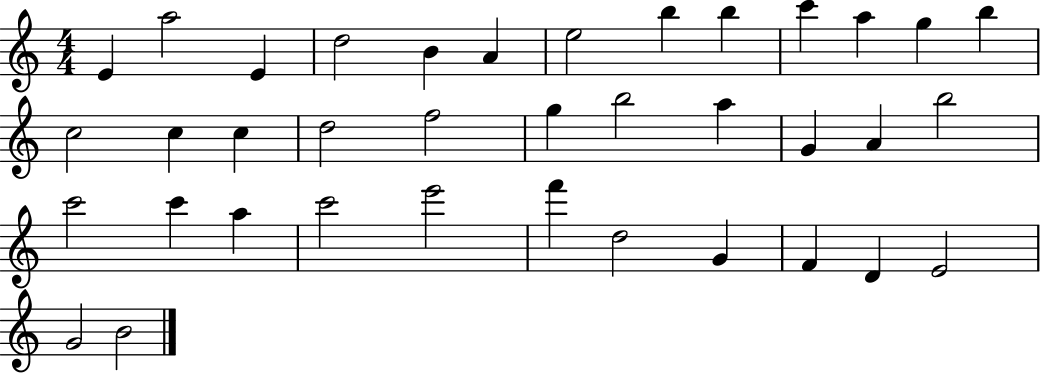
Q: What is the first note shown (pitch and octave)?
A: E4